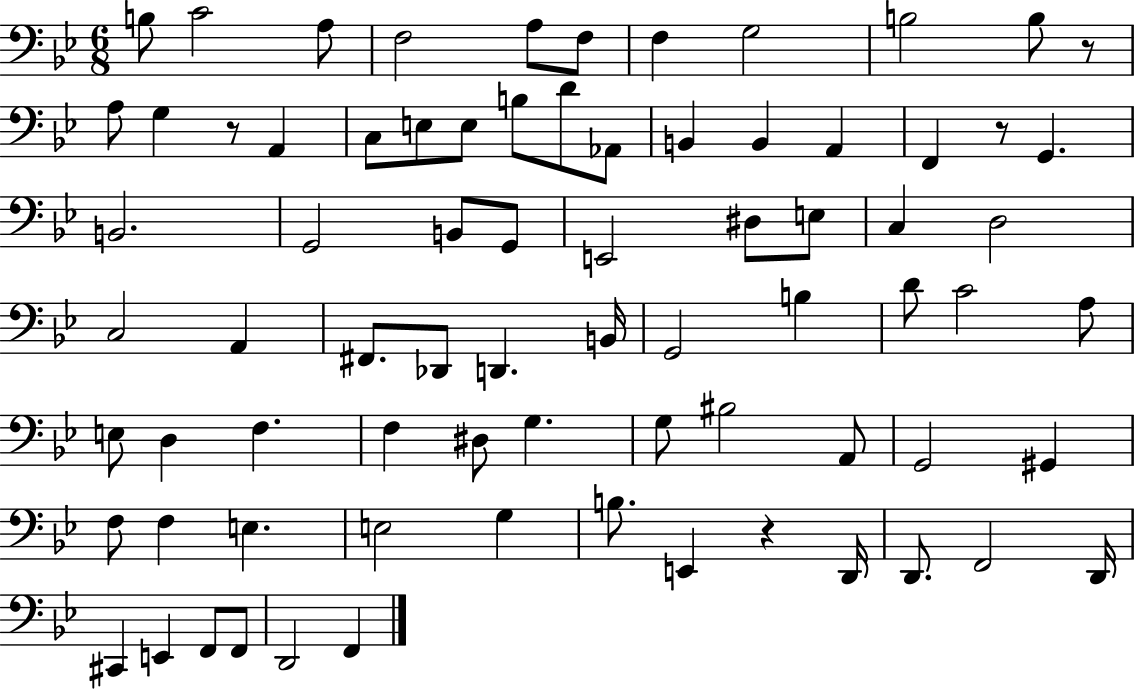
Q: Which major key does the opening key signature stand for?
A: Bb major